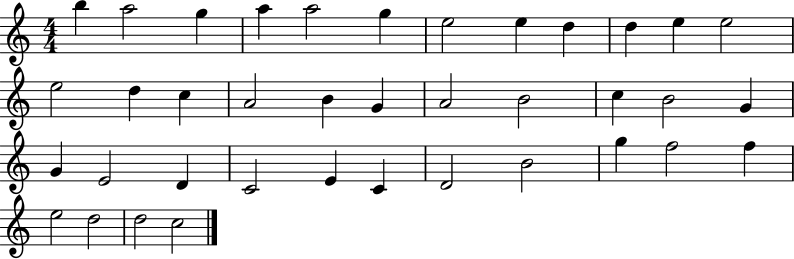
X:1
T:
M:4/4
L:1/8
K:C
b2 a4 g2 | a2 a4 g2 | e4 e2 d2 | d2 e2 e4 |
e4 d2 c2 | A4 B2 G2 | A4 B4 | c2 B4 G2 |
G2 E4 D2 | C4 E2 C2 | D4 B4 | g2 f4 f2 |
e4 d4 | d4 c4 |]